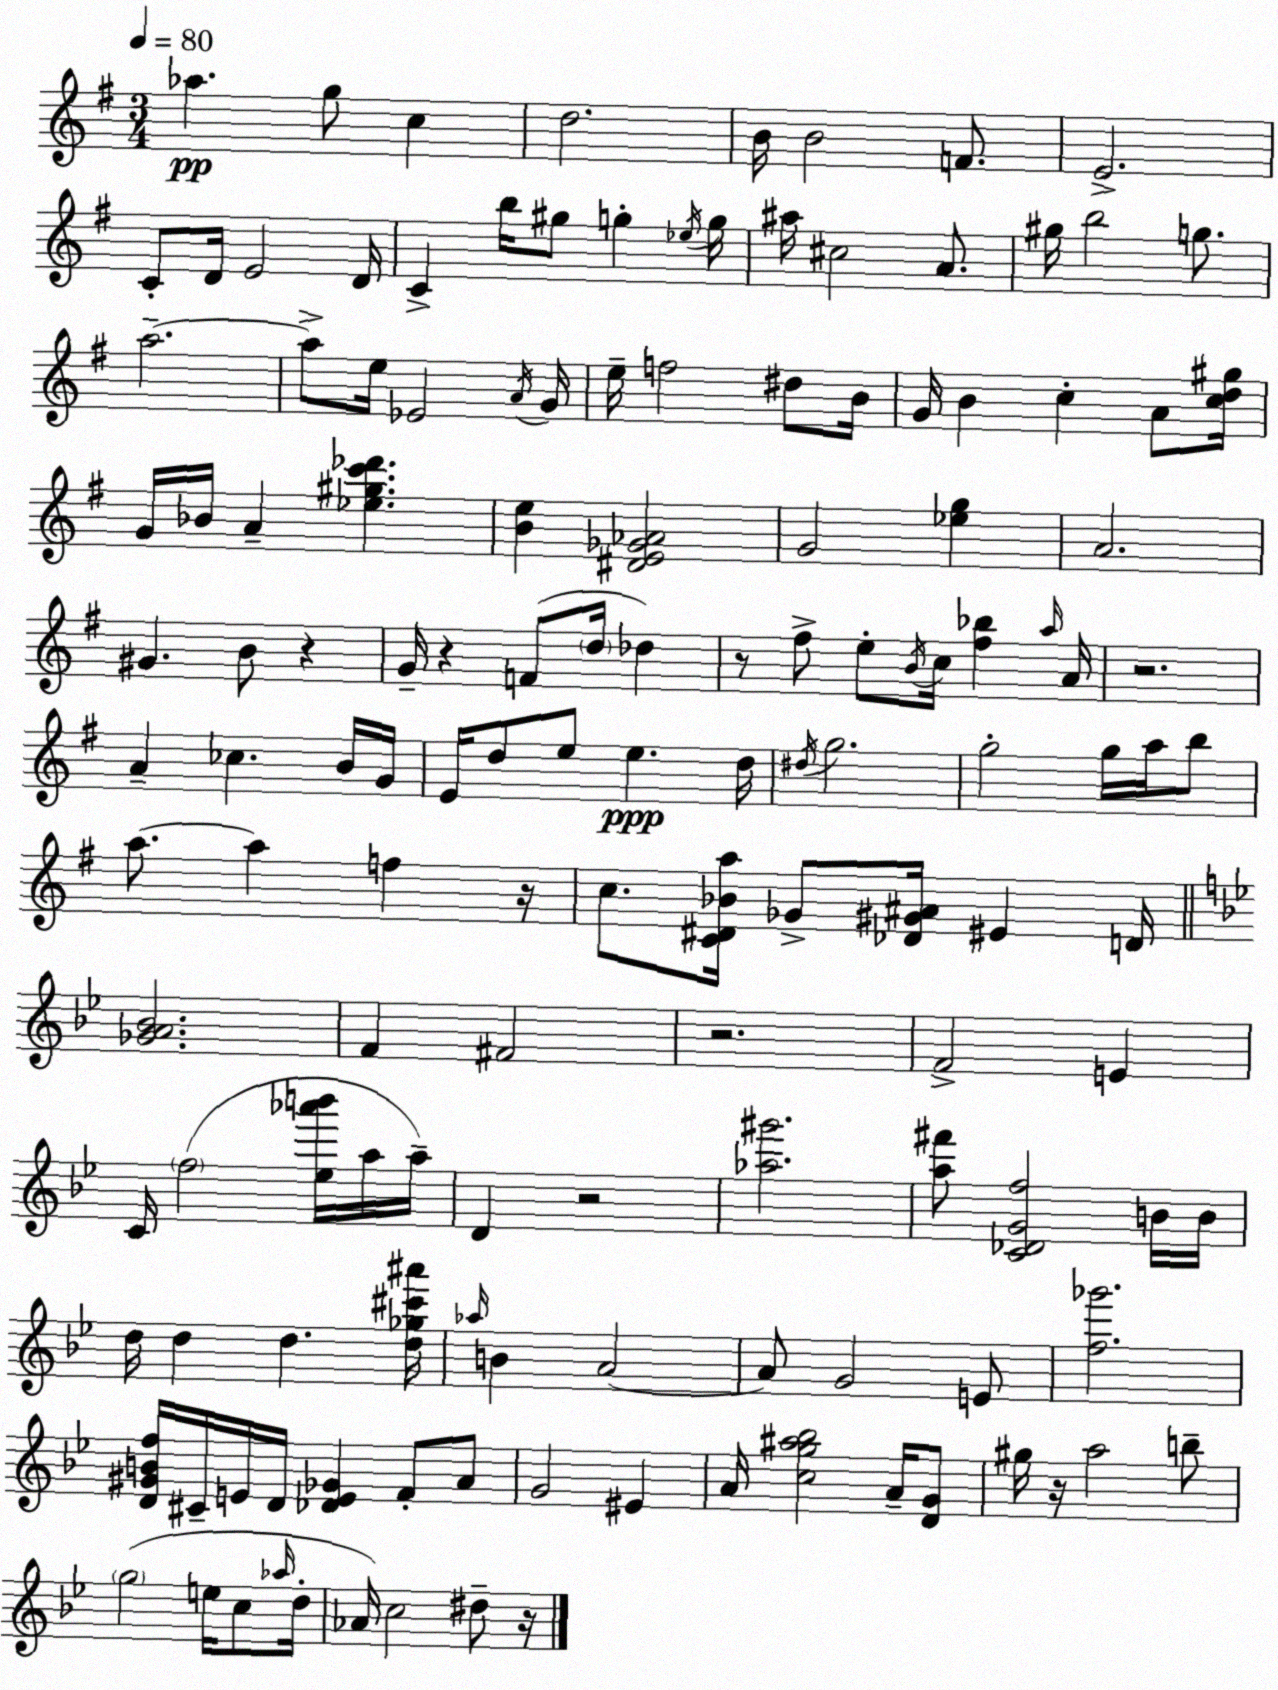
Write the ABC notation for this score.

X:1
T:
M:3/4
L:1/8
Q:1/4=80
K:Em
!pp!_a3 g c2 | d6 | B/2 B4 =F3/2 | !accent!E6 |
.C D/2 E4 D/2 | !accent!C2 b/2 ^g .=g2 {/_e/2} =g/2 | ^a/2 ^c4 =A3/2 | ^g/2 b4 =g3/2 |
!tenuto!a6- | !accent!a e/2 _E4 {/A/2} G/2 | !tenuto!e/2 =f4 ^d B/2 | G/2 B2 .c2 A [cd^g]/2 |
G/2 _B/2 !tenuto!A2 [_e^gc'_d']3 | [Be]2 [^DE_G_A]4 | G4 [_eg]2 | A6 |
^G3 B z2 | !tenuto!G/2 z2 (=F d/2 _d2) | z !accent!f .e {/B/2} c/2 [f_b]2 {a/2} A/2 | z6 |
!tenuto!A2 _c3 B/2 G/2 | E/2 d e !ppp!e3 d/2 | {/^d/2} g6 | .g4 g/2 a/2 b |
a3/2- a2 =f2 z/2 | c3/2 [C^D_Ba]/2 !accent!_G [_D^G^A]/2 ^E2 =D/2 ||
K:Bb
[_GAB]6 | F2 ^F4 | z6 | !accent!F4 =E2 |
C/2 (f4 [e_a'=b']/2 =a/2 !tenuto!=a/2) | D2 z4 | [_a^g']6 | [a^f'] [C_DG=f]4 =B/2 =B/2 |
d/2 d2 d3 [d_g^c'^a']/2 | {_a/2} =B2 =A4- | A G4 =E | [f_g']6 |
[D^G=Bf]/2 !tenuto!^C/2 =E/2 D/2 [_D=E_G]2 .F A | G4 ^E2 | A/2 [cg^ab]4 !tenuto!=A/2 [DG] | ^g/2 z/2 a4 !tenuto!=b |
(g4 =e/2 c {_a/2} .d/2 | _A/2) c4 !tenuto!^d z/2 |]